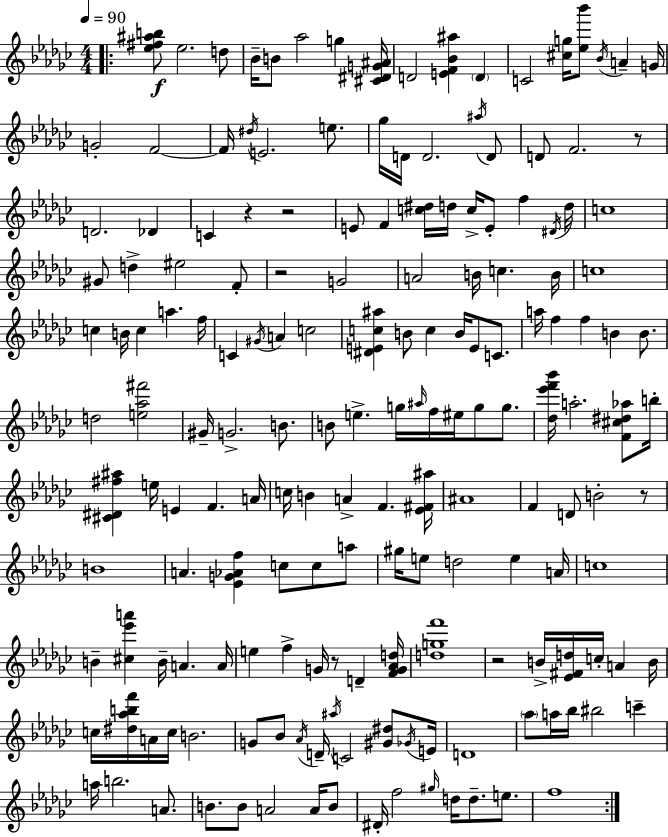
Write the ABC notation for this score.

X:1
T:
M:4/4
L:1/8
Q:1/4=90
K:Ebm
|: !f![e^f^a=b] e6 =d | !tenuto!B/2 =B a4 =g2 [^C^D=G^A]/2 | =D4 [=EFB^a]2 =D2 | =C4 [^c=g]/2 [eb'] {/B/2} !tenuto!=A2 =G/2 |
.=G4 F4- | F/2 {/^d/2} =E6 =e3/2 | g/2 =D/2 =D6 {/^a/2} =D | =D F6 z |
=D6 _D2 | =C2 z2 z4 | =E F2 [=c^d]/2 =d/2 !accent!=c/2 .=E f2 {/^D/2} =d/2 | =c8 |
^G !accent!=d2 ^e4 .F | z4 =G4 | =A4 =B/2 =c3 =B/2 | =c8 |
=c2 =B/2 =c2 =a3 f/2 | =C2 {/^G/2} =A2 =c4 | [^D=E=c^a]2 =B =c2 =B/2 =E =C3/2 | =a/2 f2 f2 =B2 =B3/2 |
=d4 [=ea^f']4 | !tenuto!^G/2 !accent!=G6 =B3/2 | =B !accent!=e3 =g/2 {^a/2} f/2 ^e/2 =g =g3/2 | [de'f'b']/2 .=a6 [F^c^d_a] .=b/2 |
[^C^D^f^a]2 =e/2 =E2 =F3 =A/2 | =c/2 =B2 !accent!=A2 F3 [E^F^a]/2 | ^A8 | F2 =D .=B4 z |
=B8 | =A3 [E=G_Af]2 =c =c =a | ^g/2 =e =d4 =e2 =A/2 | =c8 |
!tenuto!=B2 [^ce'=a']2 !tenuto!=B/2 =A3 =A/2 | =e2 !accent!f2 =G/2 z !tenuto!=D2 [F=GA=d]/2 | [=d=gf']8 | z4 !accent!=B/2 [E^F=d]/2 .=c/2 =A2 =B/2 |
=c/2 [^da=bf']/2 =A/2 =c/2 =B6 | =G B {/A/2} !tenuto!=D/2 {/^a/2} =C4 [^G^d] {/_G/2} =E/2 | =D8 | a =a/2 b/2 ^b4 !tenuto!=c'2 |
=a/2 =b6 =A3/2 | =B3/2 =B =A4 =A/2 =B | .^D/2 f4 {^g/2} =d/2 !tenuto!=d3/2 =e3/2 | f8 :|